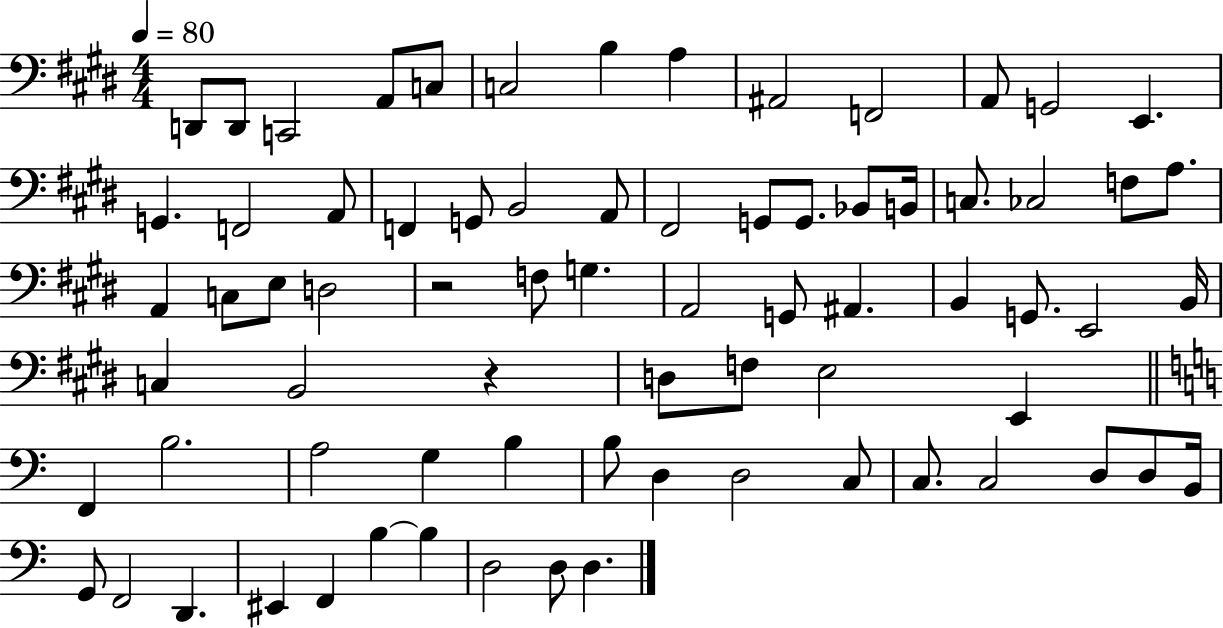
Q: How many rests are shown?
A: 2